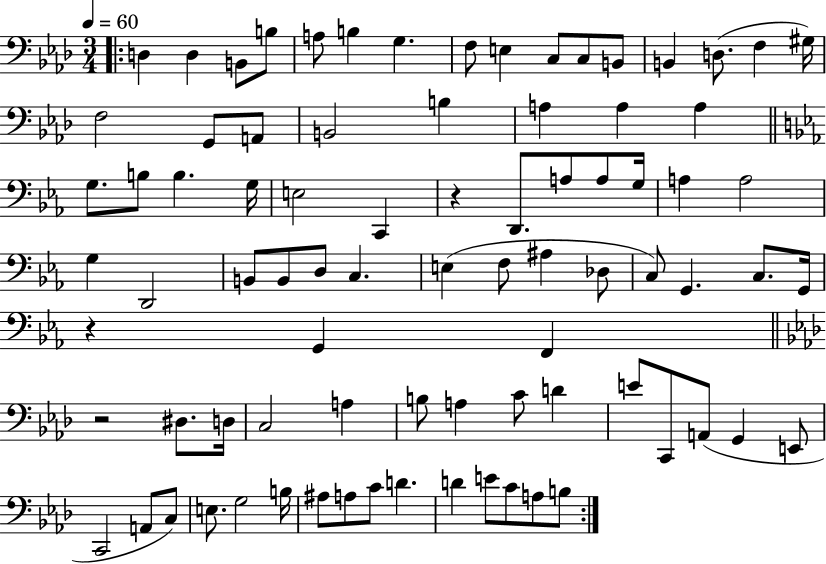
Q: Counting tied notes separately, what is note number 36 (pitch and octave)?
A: A3